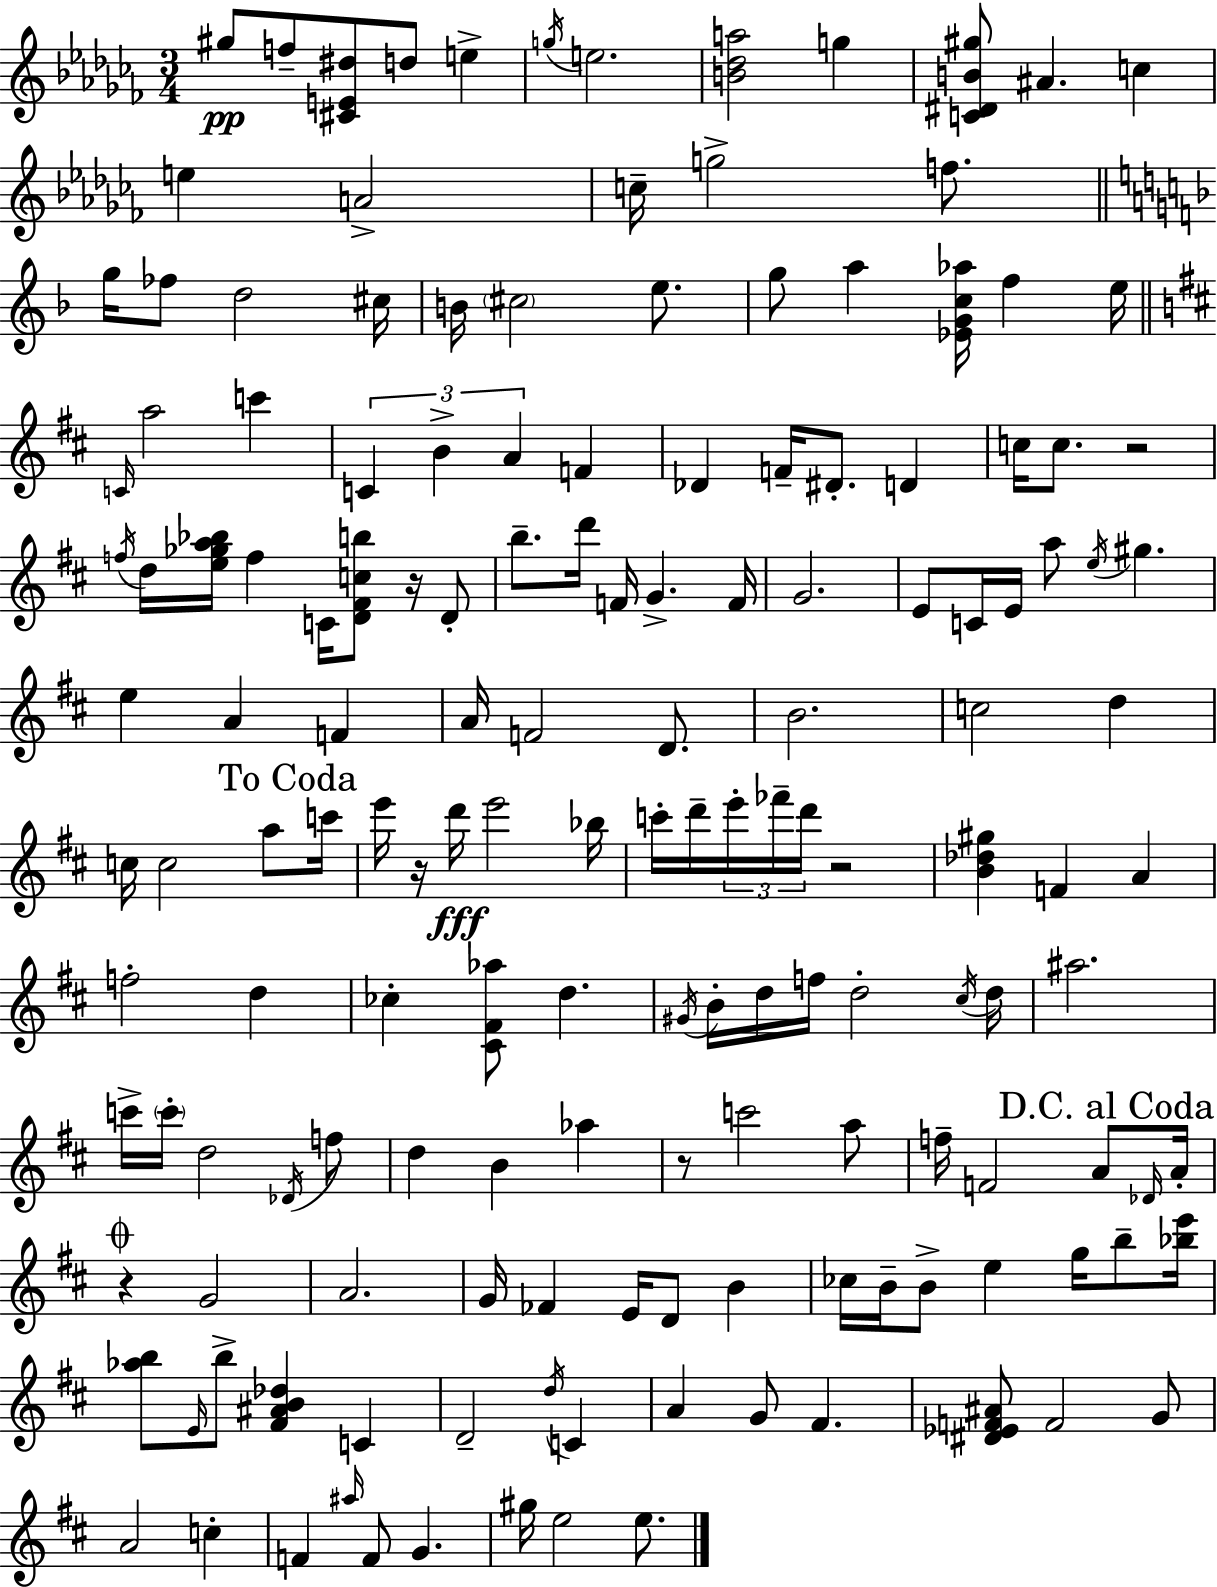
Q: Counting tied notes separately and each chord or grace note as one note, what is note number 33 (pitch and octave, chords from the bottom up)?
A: C4